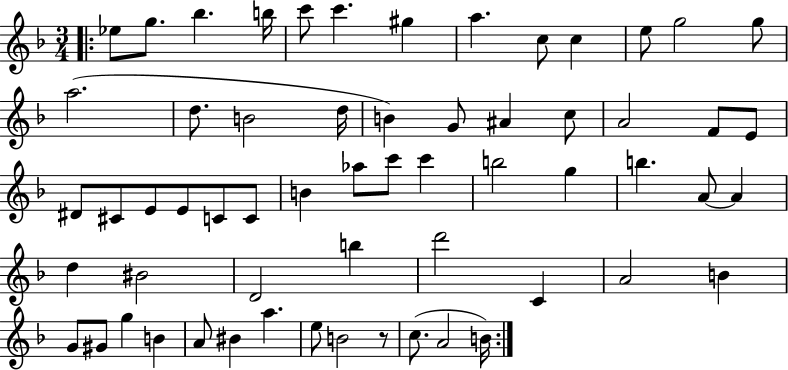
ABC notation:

X:1
T:
M:3/4
L:1/8
K:F
|: _e g3/2 b3 =b/2 | c' c'3 ^g2 | a3 c c2 | e g4 g |
(a6 | d3/2 =B4 d/2 | =B2) G ^A2 c | A4 F E |
^D ^C E E =C =C | =B2 _a c' c'2 | =b4 g2 | =b3 A- A2 |
d2 ^B4 | D4 =b2 | d'4 C2 | A4 =B2 |
G ^G =g2 =B2 | A ^B2 a3 | e =B4 z | (c3/2 A4 =B/2) :|